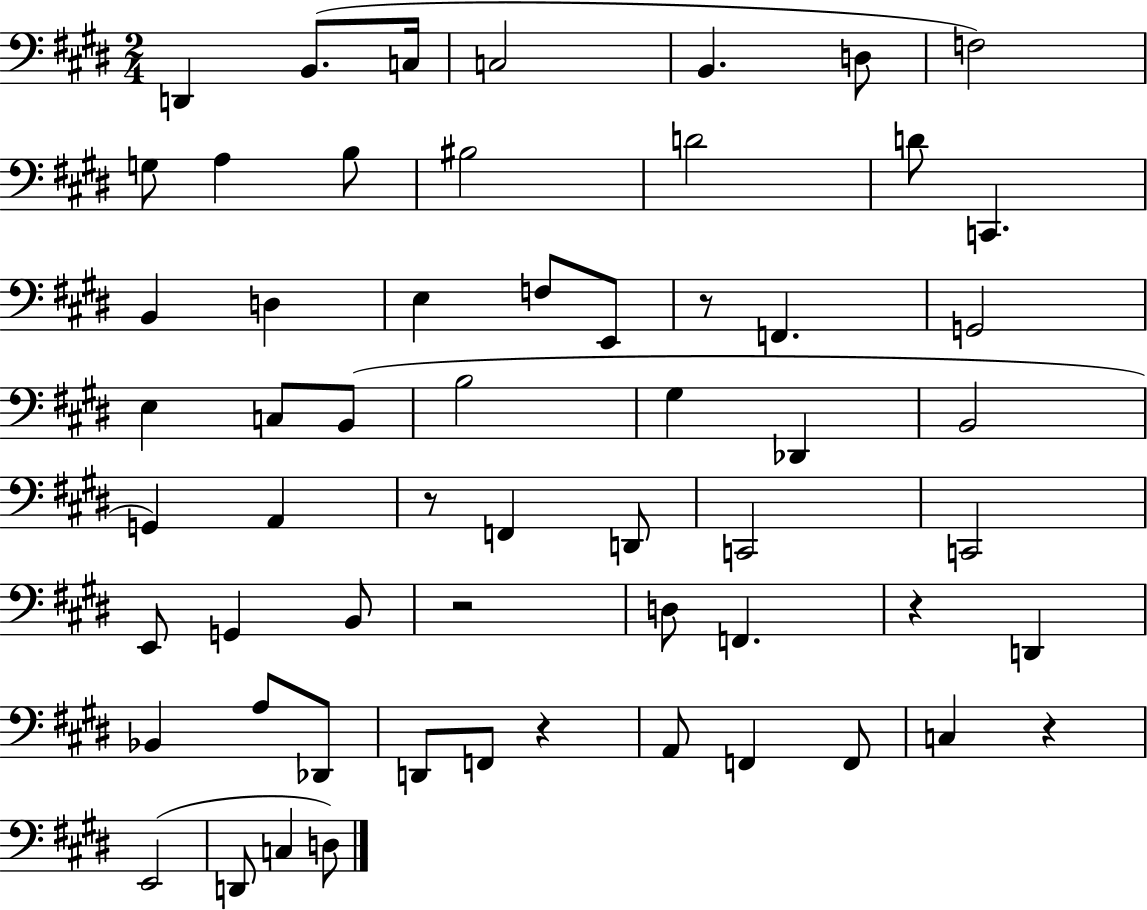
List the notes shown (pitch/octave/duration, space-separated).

D2/q B2/e. C3/s C3/h B2/q. D3/e F3/h G3/e A3/q B3/e B#3/h D4/h D4/e C2/q. B2/q D3/q E3/q F3/e E2/e R/e F2/q. G2/h E3/q C3/e B2/e B3/h G#3/q Db2/q B2/h G2/q A2/q R/e F2/q D2/e C2/h C2/h E2/e G2/q B2/e R/h D3/e F2/q. R/q D2/q Bb2/q A3/e Db2/e D2/e F2/e R/q A2/e F2/q F2/e C3/q R/q E2/h D2/e C3/q D3/e